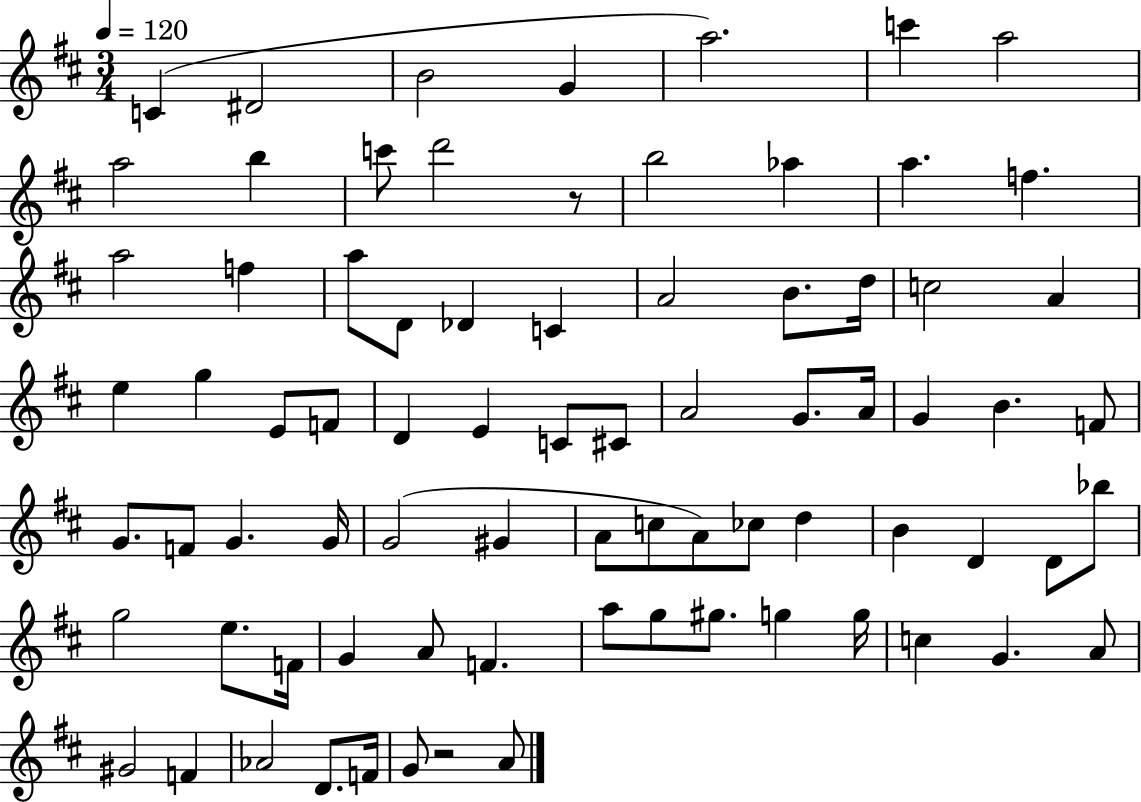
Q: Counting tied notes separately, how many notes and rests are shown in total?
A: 78